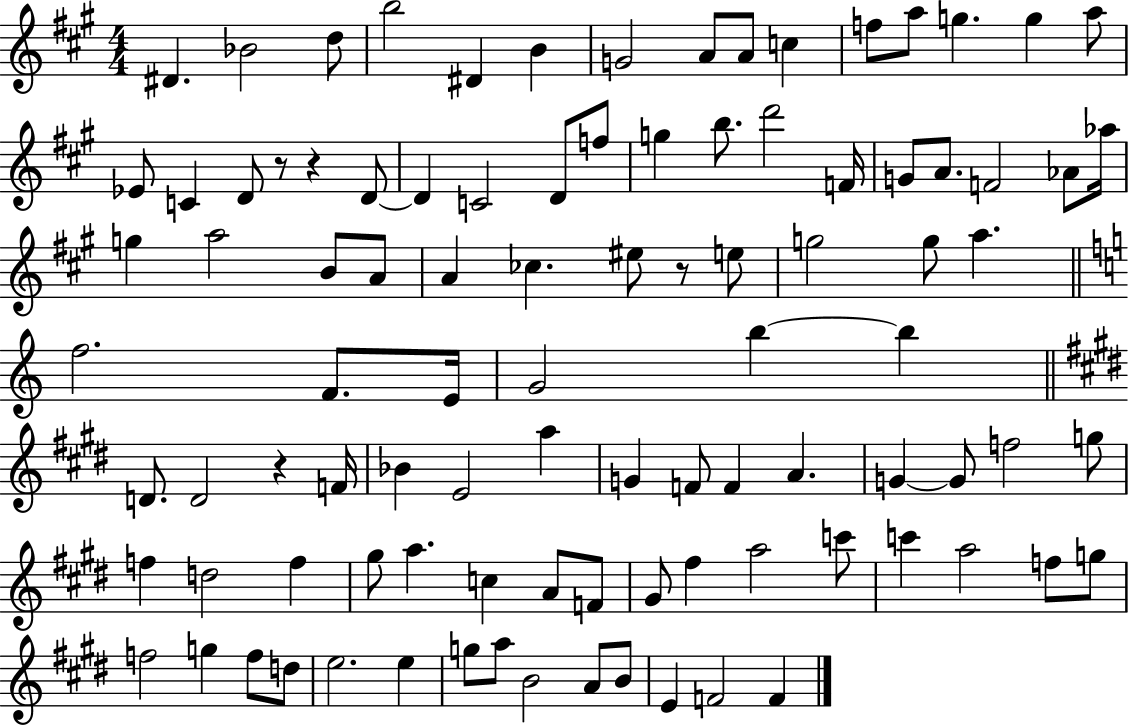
X:1
T:
M:4/4
L:1/8
K:A
^D3 _B4 =d | b4 ^D2 B2 | =G4 A A =c2 | =f a =g3 =g2 a |
_E =C2 D z z2 D- | D2 =C4 D =f | =g2 b3/2 d'4 =F/2 | =G A3/2 =F4 _A _a/2 |
=g2 a4 B A | A2 _c3 ^e z =e | =g4 =g a3 ||
K:Am
f6 F3/2 E/2 | G4 b2- b2 ||
K:E
=D3/2 =D4 z2 =F/2 | _B2 E4 a2 | =G2 =F =F2 A3 | =G2- =G =f4 =g |
=f2 =d4 =f2 | g a3 =c2 A =F | G f2 a4 =c' | =c'2 a4 =f =g |
=f4 =g2 =f =d | e6 e2 | =g a B4 A B | E2 =F4 =F2 |]